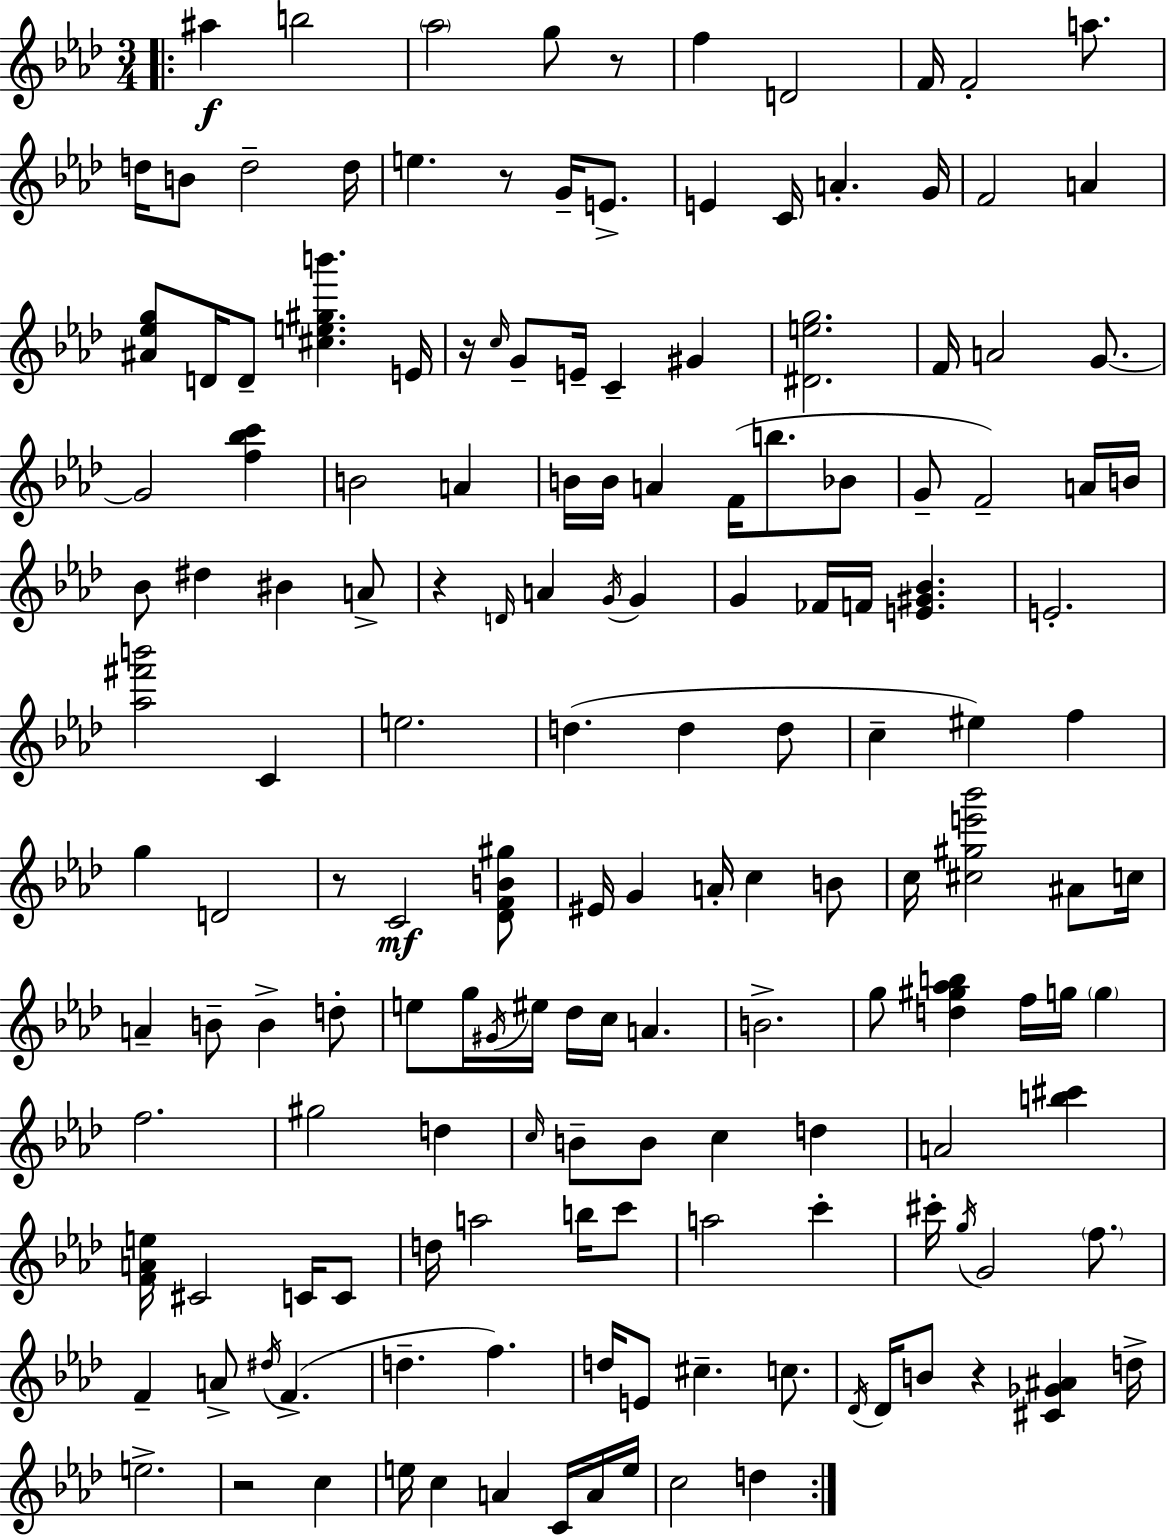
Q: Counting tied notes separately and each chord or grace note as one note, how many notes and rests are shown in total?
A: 158